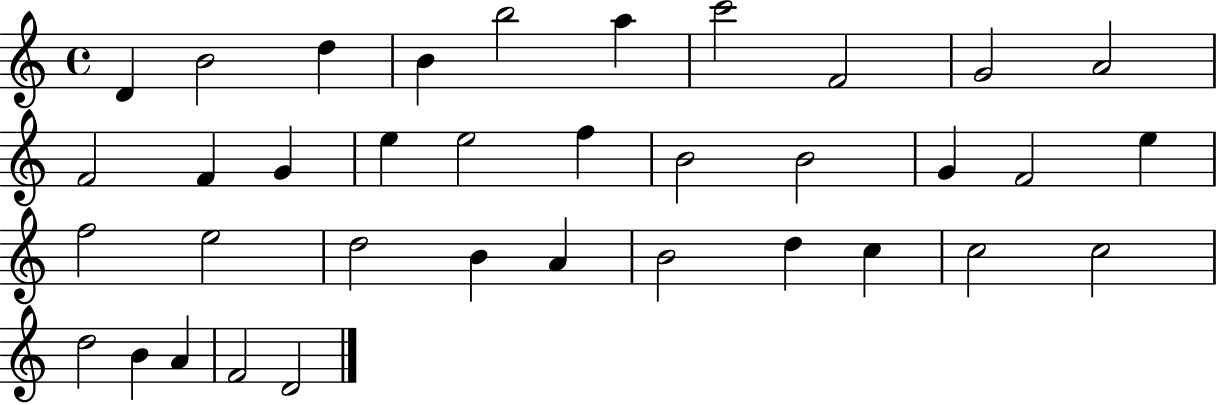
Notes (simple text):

D4/q B4/h D5/q B4/q B5/h A5/q C6/h F4/h G4/h A4/h F4/h F4/q G4/q E5/q E5/h F5/q B4/h B4/h G4/q F4/h E5/q F5/h E5/h D5/h B4/q A4/q B4/h D5/q C5/q C5/h C5/h D5/h B4/q A4/q F4/h D4/h